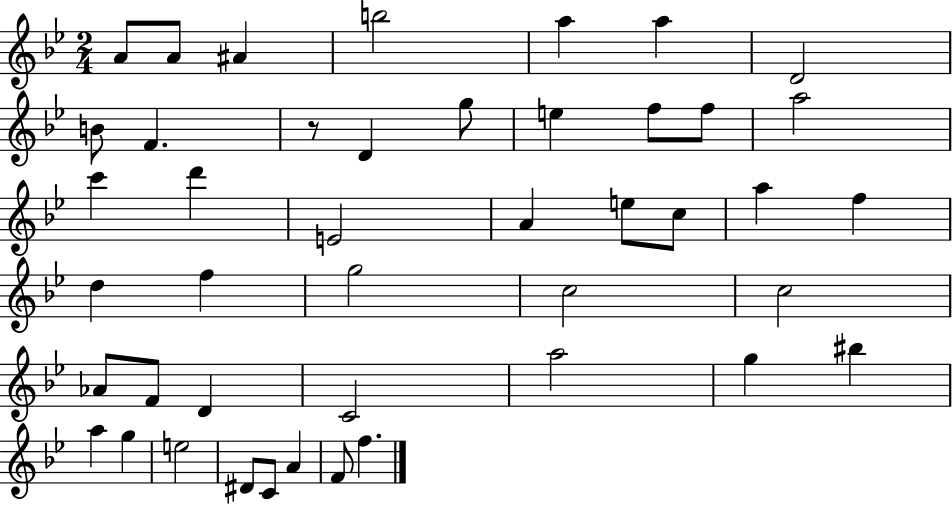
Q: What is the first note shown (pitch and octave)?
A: A4